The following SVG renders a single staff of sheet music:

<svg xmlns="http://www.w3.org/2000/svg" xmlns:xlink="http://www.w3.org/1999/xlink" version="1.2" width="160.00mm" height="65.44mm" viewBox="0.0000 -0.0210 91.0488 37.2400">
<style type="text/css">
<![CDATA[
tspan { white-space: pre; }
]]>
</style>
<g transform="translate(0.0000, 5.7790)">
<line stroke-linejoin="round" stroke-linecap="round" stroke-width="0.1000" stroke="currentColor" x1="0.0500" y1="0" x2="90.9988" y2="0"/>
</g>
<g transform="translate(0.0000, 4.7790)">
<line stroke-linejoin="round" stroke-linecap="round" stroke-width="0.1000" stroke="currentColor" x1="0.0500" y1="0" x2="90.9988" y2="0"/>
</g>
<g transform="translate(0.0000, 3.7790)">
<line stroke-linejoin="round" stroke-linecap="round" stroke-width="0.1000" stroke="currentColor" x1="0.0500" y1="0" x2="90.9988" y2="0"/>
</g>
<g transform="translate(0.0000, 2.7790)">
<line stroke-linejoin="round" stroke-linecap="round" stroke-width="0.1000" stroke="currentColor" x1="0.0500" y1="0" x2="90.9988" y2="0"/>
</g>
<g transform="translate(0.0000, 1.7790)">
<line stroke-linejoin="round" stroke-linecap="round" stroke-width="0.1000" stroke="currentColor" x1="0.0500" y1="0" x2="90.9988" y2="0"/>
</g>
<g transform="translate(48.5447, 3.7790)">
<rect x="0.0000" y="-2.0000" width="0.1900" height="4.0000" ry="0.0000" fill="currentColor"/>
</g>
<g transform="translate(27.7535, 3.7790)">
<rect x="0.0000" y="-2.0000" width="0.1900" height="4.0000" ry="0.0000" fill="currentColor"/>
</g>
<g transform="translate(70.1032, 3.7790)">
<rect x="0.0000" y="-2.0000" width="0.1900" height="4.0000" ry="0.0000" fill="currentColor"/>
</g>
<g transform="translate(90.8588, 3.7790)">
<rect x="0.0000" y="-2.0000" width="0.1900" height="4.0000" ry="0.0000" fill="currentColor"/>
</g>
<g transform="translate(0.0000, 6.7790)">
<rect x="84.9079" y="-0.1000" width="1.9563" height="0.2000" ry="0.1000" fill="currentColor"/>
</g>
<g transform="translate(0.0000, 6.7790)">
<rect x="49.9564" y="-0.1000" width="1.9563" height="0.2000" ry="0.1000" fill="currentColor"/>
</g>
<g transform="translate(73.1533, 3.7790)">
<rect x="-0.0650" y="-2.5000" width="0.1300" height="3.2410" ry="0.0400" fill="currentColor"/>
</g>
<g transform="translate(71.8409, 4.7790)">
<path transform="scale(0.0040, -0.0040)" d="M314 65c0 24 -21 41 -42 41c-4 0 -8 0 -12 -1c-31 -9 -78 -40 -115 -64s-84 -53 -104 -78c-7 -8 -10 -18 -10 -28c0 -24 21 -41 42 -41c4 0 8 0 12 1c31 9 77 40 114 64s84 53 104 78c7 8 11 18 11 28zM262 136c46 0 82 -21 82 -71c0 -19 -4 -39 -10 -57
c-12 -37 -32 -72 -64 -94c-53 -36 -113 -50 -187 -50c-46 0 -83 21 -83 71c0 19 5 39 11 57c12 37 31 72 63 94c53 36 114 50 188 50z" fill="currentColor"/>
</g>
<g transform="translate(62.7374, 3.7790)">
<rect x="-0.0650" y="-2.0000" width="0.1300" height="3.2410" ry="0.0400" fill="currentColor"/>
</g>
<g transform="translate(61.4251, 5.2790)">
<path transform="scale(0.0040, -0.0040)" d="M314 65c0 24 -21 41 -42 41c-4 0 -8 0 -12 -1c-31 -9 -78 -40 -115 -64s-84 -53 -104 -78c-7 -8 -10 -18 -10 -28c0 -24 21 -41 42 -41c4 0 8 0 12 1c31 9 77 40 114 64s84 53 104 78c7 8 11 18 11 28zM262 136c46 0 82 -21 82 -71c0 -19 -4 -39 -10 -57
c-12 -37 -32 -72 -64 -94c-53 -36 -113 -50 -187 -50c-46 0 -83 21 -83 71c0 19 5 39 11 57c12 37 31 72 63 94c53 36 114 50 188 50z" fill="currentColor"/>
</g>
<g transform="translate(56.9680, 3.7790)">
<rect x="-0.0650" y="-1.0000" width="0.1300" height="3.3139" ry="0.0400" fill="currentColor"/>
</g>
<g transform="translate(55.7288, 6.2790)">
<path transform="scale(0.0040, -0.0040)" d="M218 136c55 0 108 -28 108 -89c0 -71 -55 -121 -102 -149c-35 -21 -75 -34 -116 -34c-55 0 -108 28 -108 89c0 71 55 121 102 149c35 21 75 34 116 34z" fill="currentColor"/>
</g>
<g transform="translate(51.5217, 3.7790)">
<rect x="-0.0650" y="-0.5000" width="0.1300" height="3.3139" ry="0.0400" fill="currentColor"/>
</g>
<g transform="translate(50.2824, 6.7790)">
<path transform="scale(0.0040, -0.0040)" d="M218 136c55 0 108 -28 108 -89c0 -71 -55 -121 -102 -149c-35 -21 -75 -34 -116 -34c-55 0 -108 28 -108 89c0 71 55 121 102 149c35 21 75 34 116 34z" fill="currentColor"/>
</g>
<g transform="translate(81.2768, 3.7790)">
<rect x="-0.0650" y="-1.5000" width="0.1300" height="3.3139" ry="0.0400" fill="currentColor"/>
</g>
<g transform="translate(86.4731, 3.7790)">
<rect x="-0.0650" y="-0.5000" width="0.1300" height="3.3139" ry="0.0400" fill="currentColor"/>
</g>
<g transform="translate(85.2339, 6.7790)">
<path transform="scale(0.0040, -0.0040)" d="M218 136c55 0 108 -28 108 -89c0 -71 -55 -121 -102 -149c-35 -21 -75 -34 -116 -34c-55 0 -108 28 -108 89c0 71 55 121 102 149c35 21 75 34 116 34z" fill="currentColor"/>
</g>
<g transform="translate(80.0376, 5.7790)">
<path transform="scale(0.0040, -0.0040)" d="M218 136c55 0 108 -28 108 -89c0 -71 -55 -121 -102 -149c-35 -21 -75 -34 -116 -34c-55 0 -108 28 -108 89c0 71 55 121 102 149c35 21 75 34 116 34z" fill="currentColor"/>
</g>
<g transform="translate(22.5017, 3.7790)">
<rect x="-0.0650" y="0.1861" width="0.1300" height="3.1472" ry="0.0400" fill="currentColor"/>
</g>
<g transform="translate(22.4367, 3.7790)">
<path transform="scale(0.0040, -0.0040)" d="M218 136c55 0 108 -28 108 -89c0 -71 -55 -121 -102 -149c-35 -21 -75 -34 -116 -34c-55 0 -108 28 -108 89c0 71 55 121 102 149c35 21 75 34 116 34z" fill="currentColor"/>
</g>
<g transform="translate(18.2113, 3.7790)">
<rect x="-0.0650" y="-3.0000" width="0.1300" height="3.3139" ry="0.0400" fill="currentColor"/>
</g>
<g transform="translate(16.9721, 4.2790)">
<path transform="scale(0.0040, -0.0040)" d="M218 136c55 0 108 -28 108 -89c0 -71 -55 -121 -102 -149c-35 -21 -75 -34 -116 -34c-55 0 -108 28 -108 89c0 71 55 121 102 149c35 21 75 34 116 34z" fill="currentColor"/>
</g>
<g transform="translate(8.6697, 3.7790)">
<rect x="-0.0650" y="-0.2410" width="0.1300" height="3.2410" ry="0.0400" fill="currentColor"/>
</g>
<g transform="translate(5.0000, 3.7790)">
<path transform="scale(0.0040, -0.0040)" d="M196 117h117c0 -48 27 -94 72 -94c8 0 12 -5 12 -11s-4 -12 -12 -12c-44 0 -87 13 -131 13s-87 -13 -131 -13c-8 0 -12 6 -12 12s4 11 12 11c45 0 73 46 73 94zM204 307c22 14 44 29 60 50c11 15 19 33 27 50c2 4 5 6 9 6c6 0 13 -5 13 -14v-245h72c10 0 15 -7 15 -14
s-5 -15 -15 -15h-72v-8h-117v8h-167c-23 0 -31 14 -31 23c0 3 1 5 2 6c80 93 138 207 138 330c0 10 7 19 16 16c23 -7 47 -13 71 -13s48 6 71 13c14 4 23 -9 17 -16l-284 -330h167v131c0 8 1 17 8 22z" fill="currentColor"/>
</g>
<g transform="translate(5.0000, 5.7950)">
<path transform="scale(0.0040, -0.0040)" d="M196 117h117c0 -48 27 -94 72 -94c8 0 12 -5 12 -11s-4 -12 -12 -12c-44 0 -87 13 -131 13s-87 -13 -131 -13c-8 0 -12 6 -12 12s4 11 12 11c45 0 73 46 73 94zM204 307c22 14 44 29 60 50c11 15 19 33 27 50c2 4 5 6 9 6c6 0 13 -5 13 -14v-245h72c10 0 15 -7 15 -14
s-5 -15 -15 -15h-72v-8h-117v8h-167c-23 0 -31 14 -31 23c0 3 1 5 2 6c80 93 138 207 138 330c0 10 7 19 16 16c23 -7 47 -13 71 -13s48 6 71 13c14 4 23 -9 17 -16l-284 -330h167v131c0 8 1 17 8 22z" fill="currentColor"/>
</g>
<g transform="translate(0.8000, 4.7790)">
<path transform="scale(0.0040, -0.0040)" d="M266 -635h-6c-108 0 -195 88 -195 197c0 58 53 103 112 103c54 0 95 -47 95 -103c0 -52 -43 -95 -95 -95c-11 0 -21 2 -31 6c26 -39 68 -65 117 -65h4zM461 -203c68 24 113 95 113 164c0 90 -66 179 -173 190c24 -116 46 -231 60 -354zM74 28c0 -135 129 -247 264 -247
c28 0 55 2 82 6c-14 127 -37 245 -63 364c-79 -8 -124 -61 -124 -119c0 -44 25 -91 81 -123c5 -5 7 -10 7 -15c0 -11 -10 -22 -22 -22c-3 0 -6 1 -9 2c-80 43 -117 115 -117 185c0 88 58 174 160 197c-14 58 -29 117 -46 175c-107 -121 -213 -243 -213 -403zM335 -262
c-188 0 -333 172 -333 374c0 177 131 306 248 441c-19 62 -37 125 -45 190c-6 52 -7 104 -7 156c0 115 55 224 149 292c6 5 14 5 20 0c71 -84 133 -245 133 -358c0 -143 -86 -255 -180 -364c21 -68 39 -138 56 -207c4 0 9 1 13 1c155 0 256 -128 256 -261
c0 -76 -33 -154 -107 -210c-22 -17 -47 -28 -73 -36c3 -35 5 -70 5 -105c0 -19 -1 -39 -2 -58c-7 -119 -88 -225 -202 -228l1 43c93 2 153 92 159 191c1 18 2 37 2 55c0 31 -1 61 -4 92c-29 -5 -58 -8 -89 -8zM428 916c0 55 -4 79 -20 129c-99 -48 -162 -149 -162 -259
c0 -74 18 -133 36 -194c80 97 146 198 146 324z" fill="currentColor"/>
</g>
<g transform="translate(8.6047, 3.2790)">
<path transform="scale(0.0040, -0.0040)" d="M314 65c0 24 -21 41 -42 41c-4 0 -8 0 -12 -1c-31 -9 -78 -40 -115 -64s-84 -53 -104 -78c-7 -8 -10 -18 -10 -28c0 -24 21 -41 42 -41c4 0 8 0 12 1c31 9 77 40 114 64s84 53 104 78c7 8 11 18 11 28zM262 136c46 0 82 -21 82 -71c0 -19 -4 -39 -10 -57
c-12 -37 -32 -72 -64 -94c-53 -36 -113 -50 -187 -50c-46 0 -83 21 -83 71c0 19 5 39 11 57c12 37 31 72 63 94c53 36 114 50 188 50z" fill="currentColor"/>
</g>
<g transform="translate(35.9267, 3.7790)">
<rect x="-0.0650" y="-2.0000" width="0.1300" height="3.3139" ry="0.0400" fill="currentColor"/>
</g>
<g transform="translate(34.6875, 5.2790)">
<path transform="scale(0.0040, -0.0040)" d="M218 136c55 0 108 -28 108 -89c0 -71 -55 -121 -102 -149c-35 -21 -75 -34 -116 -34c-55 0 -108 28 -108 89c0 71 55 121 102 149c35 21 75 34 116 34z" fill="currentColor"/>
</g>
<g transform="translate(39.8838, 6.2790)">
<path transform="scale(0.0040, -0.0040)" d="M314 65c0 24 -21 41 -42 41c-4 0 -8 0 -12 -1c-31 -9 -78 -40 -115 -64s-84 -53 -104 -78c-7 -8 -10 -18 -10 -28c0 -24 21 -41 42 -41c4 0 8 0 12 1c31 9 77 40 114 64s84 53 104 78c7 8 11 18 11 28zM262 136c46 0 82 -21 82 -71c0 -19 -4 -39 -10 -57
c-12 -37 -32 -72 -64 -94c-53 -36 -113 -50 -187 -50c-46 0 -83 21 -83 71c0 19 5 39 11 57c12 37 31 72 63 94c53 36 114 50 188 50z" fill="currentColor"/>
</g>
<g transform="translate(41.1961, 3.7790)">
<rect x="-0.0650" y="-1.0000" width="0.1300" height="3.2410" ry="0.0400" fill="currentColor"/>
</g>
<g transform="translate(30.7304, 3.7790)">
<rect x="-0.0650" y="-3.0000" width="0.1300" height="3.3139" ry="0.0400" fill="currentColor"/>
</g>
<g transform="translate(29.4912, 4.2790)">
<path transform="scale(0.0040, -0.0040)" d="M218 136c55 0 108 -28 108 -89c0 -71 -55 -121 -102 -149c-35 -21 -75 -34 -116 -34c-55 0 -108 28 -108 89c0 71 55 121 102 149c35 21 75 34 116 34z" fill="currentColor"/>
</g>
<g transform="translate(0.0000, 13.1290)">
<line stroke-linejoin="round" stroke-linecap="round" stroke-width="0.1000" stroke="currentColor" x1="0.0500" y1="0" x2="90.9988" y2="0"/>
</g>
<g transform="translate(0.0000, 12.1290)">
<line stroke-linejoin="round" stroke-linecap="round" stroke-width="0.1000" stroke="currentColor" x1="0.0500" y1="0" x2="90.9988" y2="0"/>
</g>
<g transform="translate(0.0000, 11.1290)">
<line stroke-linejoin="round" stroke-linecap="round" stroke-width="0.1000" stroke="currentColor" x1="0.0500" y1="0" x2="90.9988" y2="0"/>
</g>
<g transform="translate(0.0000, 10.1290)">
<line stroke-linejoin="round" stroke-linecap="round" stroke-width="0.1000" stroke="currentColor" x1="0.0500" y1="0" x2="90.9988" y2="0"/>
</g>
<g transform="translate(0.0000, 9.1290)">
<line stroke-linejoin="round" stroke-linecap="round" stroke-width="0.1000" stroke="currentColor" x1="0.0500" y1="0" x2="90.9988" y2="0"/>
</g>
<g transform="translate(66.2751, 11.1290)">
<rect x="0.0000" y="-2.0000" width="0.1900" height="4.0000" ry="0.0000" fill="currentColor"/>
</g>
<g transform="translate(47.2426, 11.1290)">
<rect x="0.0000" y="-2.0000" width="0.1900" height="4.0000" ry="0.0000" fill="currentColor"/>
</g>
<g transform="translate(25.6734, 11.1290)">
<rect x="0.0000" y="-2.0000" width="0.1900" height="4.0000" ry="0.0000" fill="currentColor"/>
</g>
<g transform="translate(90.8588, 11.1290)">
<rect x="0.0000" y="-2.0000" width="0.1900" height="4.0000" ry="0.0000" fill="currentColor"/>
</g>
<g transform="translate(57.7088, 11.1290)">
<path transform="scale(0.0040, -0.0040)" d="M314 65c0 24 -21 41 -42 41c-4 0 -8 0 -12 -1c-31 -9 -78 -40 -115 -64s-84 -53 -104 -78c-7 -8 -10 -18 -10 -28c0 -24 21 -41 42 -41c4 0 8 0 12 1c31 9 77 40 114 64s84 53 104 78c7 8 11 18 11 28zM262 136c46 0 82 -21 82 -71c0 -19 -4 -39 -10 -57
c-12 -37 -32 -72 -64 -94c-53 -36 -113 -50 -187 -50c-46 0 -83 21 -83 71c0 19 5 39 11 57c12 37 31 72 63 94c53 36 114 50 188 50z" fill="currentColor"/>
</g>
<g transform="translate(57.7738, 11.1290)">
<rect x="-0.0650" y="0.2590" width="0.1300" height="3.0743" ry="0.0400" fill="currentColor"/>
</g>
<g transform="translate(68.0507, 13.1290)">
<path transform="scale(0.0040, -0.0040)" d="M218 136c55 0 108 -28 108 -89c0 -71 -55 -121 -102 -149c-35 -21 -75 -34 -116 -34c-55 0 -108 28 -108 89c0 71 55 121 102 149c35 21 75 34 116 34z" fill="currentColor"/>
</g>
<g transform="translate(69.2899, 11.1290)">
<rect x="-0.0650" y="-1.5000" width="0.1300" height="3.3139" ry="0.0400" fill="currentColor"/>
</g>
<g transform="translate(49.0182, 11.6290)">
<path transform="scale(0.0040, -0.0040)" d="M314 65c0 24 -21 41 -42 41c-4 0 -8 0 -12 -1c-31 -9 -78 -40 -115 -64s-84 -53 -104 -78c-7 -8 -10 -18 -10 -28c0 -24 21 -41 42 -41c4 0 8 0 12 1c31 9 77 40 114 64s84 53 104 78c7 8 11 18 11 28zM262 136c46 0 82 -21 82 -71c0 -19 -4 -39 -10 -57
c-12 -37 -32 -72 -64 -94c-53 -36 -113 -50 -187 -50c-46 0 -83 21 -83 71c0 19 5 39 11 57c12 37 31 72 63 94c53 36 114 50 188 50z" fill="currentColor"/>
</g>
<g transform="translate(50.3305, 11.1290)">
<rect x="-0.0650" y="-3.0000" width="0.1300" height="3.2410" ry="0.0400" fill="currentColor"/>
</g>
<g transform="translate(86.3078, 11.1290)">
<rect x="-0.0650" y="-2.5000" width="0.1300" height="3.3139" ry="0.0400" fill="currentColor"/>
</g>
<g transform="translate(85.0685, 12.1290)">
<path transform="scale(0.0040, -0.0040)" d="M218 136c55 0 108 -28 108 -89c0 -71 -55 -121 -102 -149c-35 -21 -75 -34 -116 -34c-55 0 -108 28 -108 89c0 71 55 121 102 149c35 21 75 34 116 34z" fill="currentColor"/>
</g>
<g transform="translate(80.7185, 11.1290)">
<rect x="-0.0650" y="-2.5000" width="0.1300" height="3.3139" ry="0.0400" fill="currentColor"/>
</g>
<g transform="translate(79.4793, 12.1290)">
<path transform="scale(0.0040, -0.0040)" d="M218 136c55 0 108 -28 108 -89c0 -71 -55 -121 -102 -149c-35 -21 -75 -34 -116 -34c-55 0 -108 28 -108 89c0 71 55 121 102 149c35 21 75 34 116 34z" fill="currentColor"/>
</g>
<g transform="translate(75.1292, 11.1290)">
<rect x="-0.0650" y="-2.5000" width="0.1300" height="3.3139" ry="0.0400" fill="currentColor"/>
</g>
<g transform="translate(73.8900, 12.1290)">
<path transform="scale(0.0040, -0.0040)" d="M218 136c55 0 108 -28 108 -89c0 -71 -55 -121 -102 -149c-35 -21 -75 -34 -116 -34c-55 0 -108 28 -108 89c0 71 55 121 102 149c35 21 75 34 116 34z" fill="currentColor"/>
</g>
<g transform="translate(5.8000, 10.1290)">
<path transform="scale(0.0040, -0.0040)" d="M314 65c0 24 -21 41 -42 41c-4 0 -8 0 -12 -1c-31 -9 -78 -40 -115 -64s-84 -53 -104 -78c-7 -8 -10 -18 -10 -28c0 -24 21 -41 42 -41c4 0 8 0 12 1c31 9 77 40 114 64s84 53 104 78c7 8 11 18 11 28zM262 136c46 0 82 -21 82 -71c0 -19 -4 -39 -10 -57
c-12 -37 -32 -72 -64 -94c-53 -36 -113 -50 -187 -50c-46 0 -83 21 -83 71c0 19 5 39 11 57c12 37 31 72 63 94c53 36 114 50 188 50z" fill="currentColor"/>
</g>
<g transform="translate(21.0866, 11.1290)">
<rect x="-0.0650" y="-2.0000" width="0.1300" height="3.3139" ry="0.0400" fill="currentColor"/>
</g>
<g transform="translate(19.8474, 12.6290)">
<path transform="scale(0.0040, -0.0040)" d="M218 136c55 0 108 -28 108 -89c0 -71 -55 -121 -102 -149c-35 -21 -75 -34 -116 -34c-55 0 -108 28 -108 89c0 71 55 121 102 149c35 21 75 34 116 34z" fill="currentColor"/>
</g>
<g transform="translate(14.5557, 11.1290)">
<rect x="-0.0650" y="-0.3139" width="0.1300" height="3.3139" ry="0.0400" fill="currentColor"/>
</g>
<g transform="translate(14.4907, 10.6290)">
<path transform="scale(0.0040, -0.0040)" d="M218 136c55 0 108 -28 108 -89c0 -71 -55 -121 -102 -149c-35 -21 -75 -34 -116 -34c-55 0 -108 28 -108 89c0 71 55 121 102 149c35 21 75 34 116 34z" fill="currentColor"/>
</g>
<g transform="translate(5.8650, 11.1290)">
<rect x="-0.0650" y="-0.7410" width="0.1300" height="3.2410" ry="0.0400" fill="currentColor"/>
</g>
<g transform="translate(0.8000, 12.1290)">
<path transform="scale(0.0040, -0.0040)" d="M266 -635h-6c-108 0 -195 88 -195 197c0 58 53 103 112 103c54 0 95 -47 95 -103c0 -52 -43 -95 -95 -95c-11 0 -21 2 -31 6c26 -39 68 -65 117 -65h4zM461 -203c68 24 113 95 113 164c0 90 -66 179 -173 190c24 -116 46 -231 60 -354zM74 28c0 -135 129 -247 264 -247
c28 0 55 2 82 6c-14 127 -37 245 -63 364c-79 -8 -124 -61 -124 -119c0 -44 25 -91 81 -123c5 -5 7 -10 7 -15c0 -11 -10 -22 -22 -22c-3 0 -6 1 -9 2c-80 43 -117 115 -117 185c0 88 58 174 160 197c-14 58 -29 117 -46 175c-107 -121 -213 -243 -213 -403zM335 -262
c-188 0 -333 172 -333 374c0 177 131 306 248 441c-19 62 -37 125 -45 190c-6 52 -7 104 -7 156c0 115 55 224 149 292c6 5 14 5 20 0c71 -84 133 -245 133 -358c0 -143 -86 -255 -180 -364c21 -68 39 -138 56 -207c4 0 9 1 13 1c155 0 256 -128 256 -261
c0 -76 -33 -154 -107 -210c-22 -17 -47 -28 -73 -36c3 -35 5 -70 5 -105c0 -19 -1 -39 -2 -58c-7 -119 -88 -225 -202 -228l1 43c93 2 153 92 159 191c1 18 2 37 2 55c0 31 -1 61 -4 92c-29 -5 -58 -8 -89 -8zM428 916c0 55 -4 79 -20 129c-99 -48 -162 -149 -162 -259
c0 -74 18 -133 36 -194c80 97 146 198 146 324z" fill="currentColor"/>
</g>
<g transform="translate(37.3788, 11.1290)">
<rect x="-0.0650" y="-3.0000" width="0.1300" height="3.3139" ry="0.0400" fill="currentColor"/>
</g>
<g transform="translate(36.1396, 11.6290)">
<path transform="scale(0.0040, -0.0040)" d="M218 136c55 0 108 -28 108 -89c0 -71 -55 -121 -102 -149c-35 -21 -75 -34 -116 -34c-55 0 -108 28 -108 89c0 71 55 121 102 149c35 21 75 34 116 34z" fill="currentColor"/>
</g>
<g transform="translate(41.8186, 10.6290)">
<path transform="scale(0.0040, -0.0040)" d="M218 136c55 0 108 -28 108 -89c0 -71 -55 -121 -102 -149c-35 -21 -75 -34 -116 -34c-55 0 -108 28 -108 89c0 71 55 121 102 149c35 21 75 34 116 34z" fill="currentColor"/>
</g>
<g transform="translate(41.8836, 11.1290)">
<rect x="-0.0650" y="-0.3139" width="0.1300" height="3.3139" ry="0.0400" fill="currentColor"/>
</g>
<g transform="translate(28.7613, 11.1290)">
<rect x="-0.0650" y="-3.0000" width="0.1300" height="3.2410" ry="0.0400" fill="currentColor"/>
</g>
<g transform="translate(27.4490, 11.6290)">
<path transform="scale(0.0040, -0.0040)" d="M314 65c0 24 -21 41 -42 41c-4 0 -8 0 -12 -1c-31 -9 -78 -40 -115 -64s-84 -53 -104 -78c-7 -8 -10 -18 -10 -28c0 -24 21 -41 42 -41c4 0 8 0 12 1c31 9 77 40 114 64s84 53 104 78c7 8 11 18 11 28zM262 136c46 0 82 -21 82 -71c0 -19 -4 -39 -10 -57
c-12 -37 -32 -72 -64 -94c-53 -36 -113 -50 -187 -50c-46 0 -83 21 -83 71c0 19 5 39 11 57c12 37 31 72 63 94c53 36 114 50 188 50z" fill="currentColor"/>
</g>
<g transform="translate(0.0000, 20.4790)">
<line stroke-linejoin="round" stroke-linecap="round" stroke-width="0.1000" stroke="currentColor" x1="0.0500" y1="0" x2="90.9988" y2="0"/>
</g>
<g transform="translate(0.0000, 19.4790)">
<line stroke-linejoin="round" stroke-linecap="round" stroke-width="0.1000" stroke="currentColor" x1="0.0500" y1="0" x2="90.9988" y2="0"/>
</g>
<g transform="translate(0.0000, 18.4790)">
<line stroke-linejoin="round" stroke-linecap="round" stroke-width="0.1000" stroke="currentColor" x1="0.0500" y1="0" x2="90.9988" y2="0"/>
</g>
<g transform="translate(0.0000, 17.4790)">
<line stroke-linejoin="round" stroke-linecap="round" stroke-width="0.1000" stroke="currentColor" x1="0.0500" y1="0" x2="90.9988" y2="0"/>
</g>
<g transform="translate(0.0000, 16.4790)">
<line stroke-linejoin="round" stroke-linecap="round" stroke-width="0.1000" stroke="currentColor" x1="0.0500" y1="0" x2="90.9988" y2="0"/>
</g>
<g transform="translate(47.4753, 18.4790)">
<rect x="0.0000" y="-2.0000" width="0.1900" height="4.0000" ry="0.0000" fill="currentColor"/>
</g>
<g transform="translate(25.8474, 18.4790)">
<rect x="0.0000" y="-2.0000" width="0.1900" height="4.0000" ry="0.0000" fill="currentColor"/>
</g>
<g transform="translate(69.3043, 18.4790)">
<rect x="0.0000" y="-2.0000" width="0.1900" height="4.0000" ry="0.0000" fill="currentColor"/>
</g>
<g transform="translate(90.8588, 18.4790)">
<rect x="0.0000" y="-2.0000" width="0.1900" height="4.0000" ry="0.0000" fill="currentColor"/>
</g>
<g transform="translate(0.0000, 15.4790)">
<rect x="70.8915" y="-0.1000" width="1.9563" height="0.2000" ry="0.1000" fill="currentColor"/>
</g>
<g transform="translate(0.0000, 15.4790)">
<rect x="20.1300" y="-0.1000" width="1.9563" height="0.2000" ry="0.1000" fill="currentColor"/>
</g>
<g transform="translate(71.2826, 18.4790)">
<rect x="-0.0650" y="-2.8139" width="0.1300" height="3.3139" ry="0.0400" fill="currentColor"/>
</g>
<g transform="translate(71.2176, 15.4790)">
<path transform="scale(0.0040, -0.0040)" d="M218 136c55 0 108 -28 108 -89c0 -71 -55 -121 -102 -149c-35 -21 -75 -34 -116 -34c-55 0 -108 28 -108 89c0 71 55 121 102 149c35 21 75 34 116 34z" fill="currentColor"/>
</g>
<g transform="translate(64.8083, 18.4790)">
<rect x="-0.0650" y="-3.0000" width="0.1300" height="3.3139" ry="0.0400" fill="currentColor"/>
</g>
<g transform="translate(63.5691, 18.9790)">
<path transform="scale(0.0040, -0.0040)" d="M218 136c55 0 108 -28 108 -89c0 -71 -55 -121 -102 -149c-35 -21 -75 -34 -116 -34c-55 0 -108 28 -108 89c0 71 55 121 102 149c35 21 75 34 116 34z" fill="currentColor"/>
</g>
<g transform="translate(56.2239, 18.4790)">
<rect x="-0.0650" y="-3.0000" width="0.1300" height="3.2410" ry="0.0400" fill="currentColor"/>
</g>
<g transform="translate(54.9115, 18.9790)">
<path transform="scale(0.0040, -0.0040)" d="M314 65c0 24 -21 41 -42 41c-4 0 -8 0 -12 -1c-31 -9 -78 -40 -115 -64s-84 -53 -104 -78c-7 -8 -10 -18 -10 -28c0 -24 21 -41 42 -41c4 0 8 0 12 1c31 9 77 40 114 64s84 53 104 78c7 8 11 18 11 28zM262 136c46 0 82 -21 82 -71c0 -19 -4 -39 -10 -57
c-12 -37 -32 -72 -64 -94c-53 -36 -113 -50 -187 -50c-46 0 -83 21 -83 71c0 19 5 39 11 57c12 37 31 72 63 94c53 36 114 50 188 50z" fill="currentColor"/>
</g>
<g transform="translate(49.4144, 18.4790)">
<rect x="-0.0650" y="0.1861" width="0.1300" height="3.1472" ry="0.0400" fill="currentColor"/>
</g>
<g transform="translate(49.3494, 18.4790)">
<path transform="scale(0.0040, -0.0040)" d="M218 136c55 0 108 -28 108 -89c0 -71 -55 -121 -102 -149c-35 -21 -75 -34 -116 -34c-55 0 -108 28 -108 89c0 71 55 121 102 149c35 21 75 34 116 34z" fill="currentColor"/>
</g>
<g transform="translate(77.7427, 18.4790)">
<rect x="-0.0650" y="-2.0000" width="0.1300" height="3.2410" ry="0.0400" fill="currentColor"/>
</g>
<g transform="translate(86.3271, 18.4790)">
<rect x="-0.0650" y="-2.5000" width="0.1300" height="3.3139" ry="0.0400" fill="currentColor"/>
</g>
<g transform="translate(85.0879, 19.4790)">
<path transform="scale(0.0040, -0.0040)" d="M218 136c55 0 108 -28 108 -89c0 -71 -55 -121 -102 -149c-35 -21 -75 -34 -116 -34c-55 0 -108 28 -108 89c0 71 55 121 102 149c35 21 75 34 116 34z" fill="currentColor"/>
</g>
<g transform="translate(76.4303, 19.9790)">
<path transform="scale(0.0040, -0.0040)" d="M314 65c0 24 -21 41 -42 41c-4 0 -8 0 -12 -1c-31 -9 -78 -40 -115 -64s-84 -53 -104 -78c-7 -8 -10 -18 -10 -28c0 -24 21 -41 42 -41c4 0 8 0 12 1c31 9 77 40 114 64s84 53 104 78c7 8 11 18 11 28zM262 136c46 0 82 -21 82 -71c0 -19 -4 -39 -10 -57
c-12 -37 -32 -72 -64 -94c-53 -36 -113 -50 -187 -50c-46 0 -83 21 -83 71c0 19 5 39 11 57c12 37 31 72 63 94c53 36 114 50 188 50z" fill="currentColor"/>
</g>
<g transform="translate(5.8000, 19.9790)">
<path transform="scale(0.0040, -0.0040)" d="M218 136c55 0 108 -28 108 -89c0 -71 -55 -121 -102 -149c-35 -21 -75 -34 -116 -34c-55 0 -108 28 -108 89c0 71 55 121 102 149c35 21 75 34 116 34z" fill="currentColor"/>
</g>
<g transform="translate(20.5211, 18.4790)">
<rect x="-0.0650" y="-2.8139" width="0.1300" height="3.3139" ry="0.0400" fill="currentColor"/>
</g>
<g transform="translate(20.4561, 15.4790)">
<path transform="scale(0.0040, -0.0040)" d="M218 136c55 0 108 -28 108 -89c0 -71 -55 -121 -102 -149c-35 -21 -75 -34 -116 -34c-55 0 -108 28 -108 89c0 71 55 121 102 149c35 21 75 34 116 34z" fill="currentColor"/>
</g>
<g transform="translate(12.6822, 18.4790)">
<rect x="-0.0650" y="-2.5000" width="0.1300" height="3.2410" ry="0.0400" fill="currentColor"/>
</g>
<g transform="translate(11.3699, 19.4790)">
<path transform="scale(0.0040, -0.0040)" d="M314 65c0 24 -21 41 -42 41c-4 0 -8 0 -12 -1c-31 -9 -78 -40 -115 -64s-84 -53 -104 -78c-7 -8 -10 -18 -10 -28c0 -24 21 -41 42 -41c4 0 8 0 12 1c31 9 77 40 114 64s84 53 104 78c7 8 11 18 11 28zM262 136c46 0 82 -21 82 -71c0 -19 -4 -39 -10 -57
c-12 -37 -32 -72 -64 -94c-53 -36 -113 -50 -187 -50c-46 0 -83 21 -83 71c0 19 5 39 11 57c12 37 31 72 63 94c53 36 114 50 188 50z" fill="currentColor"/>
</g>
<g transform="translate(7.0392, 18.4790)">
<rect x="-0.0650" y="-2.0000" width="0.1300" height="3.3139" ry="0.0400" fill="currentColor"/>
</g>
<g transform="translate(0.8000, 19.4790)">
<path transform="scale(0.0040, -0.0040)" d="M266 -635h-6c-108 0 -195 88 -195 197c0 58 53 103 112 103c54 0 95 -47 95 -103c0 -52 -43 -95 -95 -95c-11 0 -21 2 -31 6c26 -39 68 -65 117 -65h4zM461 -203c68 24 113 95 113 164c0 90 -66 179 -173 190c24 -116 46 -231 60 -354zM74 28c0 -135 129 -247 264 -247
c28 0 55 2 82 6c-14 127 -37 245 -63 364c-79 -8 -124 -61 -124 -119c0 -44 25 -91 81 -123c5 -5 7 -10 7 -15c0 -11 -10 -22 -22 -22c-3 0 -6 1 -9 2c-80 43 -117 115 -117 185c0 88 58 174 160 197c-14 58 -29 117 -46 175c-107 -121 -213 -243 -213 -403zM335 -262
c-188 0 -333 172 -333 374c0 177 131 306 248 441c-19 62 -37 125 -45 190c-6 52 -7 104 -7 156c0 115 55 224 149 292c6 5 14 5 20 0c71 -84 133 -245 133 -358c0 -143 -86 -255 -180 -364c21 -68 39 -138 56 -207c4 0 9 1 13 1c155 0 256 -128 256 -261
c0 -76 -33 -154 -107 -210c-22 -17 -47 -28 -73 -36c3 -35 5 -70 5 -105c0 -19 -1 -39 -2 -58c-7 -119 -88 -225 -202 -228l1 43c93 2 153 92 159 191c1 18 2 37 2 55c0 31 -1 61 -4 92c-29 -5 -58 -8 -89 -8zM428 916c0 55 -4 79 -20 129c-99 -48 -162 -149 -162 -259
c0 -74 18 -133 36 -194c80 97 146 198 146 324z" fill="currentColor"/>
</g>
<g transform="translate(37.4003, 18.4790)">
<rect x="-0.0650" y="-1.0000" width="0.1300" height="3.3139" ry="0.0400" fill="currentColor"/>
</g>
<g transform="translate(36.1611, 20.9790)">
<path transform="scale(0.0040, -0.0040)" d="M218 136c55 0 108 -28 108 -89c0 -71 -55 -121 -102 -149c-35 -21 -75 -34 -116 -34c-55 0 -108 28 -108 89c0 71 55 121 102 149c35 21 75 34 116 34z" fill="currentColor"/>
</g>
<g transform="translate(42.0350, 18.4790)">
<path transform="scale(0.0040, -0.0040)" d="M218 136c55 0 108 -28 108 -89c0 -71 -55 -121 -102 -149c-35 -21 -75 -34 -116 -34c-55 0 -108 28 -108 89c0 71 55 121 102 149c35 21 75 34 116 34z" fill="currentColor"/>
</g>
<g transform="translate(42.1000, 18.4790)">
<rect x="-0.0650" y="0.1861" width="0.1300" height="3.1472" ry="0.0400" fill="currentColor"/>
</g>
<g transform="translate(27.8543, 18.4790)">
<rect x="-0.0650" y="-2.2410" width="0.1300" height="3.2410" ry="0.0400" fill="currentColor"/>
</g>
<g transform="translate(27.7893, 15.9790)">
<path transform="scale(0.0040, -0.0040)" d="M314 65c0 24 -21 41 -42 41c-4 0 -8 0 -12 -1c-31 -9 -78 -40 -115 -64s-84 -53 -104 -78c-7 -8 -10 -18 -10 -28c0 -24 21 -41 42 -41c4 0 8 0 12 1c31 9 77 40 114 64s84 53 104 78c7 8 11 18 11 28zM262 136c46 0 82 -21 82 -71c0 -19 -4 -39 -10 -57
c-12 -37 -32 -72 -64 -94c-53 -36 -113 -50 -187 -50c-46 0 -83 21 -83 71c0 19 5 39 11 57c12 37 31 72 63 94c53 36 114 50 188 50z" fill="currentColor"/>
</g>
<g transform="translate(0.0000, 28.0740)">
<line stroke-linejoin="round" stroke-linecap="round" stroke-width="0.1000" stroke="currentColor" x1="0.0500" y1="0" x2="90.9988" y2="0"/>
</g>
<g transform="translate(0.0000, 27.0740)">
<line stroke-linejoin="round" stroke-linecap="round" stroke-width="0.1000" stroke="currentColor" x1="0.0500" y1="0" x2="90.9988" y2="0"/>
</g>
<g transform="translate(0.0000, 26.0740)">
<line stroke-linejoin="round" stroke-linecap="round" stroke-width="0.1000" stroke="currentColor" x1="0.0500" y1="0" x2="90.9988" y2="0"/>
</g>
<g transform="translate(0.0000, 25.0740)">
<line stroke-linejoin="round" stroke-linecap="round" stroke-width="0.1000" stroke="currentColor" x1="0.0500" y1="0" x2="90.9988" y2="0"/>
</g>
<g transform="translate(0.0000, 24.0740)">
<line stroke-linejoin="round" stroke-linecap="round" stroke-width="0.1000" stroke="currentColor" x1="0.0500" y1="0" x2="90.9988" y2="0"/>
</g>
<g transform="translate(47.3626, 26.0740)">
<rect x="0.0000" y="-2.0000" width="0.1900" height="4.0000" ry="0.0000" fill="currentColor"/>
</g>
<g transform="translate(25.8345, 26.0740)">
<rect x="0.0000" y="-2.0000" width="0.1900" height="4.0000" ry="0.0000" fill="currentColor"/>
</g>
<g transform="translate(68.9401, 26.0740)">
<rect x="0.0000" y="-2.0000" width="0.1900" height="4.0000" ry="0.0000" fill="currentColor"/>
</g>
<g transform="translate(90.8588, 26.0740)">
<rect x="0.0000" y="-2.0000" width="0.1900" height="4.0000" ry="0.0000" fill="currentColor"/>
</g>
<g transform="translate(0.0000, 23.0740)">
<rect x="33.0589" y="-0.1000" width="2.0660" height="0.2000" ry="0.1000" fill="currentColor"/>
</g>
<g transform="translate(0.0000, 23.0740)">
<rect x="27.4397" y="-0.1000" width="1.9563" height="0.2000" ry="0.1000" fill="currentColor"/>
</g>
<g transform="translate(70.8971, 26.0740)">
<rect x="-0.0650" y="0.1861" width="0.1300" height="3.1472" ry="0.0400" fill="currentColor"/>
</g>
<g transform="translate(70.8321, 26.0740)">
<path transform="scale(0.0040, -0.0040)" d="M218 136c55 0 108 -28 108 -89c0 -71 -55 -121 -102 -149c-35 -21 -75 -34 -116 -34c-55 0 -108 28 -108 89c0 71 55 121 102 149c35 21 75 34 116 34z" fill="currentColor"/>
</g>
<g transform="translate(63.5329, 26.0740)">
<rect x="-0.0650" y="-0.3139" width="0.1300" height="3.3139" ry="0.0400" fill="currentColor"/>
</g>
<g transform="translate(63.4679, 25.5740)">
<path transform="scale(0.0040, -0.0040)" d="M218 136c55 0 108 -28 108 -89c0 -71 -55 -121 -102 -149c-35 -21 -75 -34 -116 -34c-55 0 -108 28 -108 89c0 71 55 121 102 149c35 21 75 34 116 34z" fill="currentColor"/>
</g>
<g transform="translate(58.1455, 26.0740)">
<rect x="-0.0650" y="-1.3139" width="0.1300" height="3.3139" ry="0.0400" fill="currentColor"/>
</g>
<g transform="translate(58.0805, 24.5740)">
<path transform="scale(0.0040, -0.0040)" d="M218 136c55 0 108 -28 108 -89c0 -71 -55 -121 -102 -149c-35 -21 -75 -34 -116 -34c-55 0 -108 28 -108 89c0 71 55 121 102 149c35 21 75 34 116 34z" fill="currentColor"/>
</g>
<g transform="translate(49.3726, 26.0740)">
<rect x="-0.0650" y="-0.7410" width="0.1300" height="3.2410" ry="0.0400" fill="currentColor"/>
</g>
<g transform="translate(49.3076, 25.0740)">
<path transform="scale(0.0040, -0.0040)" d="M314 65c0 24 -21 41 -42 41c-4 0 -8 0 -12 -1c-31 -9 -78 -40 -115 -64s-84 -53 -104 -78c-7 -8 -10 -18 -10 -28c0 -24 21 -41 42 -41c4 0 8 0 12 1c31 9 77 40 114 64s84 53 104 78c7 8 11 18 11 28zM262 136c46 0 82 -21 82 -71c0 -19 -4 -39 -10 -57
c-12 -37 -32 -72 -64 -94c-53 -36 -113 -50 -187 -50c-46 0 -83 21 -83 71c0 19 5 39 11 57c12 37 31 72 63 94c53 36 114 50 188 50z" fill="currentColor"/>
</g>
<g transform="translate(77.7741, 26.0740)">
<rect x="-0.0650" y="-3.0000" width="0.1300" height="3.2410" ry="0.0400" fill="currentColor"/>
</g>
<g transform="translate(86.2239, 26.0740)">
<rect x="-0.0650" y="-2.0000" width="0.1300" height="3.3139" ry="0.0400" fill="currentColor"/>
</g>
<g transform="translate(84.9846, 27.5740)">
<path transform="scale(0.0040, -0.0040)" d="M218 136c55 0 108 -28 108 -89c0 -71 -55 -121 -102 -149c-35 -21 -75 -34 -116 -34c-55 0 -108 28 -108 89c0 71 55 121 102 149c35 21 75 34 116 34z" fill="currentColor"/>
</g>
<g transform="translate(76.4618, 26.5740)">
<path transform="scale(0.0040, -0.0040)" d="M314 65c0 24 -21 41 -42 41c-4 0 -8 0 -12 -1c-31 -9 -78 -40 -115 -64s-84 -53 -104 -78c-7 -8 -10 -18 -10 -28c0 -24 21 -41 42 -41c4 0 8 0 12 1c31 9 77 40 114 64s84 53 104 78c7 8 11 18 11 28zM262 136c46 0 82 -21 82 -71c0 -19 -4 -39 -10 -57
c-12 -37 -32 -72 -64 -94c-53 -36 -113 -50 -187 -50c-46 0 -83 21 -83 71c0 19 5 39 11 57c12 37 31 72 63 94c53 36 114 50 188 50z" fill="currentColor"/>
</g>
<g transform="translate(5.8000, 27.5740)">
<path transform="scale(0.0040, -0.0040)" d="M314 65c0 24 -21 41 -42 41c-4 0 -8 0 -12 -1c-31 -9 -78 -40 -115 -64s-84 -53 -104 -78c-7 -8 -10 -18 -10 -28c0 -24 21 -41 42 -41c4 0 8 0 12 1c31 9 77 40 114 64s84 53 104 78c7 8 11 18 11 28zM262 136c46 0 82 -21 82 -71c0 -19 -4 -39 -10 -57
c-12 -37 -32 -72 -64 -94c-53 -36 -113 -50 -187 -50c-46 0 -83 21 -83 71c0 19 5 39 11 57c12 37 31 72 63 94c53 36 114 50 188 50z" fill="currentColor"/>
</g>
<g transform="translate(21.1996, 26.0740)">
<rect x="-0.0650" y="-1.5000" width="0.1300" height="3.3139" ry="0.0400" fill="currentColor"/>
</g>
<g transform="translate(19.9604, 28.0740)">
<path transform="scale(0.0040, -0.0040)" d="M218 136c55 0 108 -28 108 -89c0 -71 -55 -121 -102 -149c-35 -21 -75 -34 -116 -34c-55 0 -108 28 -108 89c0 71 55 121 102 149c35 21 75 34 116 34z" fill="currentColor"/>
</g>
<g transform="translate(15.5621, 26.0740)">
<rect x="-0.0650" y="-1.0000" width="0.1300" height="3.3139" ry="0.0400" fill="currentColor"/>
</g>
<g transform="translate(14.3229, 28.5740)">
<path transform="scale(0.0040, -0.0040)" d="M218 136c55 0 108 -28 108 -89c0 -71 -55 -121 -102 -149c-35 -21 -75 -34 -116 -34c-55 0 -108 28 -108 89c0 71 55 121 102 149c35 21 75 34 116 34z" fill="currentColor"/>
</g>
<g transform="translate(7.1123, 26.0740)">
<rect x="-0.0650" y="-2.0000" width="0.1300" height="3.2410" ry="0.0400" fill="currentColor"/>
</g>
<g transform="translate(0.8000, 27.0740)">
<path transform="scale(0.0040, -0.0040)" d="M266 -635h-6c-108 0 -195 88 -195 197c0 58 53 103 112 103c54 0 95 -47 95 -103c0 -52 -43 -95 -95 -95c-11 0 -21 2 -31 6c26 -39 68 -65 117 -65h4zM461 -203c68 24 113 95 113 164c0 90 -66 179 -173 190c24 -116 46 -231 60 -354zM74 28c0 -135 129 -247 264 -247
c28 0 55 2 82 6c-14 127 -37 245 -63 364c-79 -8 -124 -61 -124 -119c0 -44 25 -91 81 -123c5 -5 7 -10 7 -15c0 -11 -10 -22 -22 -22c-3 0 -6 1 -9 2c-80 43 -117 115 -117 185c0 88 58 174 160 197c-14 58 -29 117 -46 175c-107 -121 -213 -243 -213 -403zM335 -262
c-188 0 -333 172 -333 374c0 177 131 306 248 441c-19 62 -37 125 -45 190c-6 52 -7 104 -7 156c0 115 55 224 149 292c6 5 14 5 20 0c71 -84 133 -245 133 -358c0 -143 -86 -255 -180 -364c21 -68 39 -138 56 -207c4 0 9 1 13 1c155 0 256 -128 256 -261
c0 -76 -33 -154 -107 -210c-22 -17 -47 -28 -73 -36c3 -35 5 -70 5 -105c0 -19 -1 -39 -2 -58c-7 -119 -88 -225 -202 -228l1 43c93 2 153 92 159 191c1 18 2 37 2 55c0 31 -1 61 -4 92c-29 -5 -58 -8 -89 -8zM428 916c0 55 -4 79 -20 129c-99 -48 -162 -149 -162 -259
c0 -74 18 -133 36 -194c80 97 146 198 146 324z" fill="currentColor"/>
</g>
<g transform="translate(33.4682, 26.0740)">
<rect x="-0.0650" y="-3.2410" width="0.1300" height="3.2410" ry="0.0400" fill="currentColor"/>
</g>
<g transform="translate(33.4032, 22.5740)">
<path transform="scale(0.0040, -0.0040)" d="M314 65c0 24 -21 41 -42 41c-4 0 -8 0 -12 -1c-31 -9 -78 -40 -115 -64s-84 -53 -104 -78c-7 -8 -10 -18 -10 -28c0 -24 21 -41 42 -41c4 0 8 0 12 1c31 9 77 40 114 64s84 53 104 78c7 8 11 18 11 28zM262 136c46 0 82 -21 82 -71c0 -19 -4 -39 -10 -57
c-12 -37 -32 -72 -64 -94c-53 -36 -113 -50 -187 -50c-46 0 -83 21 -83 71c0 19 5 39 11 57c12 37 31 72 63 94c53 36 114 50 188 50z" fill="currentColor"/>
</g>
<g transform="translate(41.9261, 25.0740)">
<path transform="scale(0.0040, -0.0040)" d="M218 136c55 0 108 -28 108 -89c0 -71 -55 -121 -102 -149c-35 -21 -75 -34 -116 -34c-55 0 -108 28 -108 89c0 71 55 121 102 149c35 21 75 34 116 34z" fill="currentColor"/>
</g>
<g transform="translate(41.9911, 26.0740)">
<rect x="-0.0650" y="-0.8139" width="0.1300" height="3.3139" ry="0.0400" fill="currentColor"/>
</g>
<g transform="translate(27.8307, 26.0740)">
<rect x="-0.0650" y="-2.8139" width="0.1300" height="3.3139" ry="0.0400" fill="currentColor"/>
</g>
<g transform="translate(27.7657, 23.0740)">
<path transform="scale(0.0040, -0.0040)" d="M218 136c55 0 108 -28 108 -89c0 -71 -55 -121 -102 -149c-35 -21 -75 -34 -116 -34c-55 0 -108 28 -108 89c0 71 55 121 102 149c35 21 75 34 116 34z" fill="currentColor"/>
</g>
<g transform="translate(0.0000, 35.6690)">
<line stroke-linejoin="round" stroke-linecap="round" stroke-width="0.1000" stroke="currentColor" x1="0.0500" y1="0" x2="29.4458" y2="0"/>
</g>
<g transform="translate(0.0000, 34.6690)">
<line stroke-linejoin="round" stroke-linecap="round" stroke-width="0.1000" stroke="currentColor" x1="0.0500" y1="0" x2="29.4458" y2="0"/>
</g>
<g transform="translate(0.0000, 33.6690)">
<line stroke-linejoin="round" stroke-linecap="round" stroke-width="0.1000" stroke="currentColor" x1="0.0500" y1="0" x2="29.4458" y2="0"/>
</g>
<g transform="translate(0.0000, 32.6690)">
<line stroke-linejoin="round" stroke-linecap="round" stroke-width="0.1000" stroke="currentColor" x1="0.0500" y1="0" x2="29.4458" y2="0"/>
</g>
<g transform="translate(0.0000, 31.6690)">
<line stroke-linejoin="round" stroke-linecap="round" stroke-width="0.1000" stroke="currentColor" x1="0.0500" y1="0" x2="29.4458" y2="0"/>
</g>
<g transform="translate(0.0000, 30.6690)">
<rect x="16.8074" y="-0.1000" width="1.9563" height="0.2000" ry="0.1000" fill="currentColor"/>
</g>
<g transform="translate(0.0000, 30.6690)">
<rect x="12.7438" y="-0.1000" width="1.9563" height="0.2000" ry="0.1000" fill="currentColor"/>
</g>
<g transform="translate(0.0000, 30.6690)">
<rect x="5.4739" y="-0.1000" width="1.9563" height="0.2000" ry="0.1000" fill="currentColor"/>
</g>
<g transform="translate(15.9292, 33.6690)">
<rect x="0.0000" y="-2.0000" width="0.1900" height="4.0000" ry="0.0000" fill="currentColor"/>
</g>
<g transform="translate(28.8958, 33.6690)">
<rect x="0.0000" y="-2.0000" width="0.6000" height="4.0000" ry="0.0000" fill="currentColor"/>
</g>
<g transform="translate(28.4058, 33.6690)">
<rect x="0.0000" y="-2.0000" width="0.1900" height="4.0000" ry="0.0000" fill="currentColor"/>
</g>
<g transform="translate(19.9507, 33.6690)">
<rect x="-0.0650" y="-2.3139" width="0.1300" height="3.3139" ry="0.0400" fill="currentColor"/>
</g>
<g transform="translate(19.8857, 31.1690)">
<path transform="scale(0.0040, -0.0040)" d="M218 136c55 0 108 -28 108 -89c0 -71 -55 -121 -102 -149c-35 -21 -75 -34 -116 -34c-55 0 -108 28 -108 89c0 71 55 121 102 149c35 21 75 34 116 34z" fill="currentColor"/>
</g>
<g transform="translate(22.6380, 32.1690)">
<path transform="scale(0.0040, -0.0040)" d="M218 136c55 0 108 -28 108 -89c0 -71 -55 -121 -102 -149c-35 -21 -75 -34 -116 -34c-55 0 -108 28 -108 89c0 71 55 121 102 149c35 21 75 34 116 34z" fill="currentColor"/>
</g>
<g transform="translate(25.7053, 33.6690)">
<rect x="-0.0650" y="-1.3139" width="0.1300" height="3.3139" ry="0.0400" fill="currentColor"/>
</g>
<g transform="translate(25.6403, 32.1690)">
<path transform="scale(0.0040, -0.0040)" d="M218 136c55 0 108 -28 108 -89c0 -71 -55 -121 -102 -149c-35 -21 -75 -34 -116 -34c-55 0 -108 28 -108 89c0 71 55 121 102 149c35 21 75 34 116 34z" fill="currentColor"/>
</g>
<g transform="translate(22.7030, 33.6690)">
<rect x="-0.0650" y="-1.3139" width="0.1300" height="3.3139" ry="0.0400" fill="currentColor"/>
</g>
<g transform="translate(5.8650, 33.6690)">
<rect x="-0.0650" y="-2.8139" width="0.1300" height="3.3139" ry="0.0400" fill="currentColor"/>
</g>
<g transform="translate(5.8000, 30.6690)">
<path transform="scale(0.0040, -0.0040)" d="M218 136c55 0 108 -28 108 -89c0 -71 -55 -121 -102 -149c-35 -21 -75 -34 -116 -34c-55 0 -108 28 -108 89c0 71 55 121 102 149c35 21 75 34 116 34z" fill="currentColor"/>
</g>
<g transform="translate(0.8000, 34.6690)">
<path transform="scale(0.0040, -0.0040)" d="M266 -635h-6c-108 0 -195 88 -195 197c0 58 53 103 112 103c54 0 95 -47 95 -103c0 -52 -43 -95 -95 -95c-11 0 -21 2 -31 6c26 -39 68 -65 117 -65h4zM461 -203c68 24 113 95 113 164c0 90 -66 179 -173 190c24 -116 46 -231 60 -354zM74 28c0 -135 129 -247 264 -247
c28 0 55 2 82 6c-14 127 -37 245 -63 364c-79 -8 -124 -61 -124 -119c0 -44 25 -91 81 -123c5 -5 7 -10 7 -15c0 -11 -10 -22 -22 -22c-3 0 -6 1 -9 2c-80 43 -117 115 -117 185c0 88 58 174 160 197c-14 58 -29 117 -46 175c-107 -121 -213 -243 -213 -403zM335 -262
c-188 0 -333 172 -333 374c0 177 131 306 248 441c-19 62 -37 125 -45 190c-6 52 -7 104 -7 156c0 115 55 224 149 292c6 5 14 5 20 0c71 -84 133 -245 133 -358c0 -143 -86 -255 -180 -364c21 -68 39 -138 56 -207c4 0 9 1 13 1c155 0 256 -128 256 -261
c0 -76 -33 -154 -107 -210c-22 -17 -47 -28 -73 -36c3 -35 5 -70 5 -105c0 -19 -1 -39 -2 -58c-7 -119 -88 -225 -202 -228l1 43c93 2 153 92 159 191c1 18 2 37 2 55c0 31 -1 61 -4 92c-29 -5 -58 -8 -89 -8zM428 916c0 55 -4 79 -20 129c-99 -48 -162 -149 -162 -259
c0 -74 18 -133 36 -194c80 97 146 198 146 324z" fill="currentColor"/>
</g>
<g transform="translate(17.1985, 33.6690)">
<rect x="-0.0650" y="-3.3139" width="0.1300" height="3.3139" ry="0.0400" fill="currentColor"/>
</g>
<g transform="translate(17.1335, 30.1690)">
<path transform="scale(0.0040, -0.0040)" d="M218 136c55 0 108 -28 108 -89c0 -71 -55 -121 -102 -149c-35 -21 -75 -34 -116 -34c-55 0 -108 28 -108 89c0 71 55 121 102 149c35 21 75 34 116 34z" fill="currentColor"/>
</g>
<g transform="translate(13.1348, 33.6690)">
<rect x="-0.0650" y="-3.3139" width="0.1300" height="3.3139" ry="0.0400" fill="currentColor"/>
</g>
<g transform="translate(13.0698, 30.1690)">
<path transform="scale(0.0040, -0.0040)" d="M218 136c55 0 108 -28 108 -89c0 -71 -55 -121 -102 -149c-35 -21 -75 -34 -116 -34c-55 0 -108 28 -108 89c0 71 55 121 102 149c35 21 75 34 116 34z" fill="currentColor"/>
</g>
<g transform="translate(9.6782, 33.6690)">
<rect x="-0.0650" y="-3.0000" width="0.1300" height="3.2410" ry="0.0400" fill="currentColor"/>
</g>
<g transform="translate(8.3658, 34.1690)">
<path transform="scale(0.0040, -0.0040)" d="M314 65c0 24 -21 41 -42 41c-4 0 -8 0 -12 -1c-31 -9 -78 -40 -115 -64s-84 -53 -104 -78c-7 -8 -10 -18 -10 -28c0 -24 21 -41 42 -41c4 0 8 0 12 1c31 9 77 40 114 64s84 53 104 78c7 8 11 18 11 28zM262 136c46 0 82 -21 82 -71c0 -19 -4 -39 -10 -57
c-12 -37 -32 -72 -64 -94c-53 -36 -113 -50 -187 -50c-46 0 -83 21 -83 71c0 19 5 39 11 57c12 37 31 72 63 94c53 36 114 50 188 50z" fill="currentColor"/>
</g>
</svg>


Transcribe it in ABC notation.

X:1
T:
M:4/4
L:1/8
K:C
c4 A2 B2 | A2 F2 D4 | C2 D2 F4 | G4 E2 C2 |
d4 c2 F2 | A4 A2 c2 | A4 B4 | E2 G2 G2 G2 |
F2 G4 a2 | g4 D2 B2 | B2 A4 A2 | a2 F4 G2 |
F4 D2 E2 | a2 b4 d2 | d4 e2 c2 | B2 A4 F2 |
a2 A4 b2 | b2 g2 e2 e2 |]